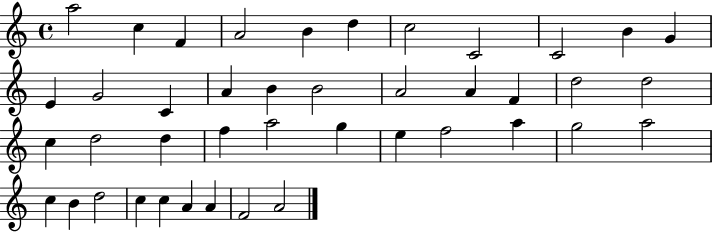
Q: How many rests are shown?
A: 0